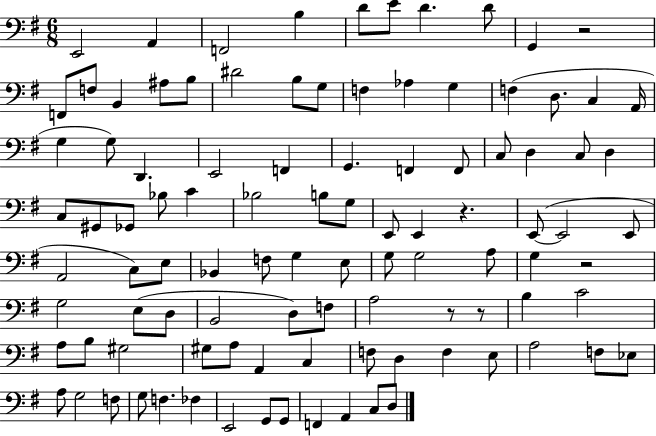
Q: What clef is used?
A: bass